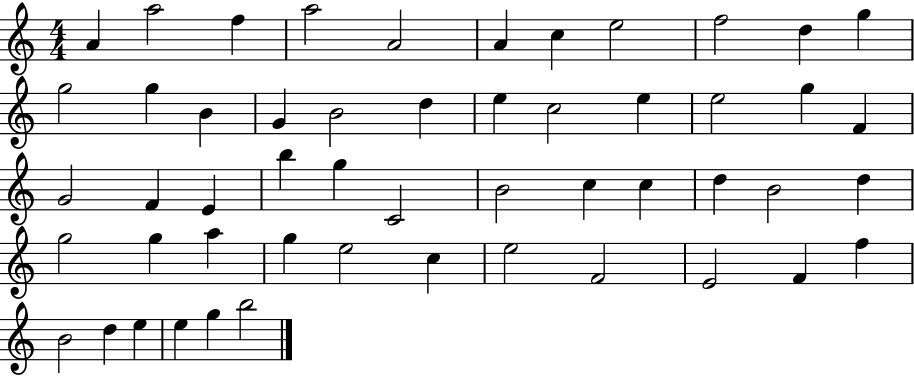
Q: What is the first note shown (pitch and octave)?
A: A4